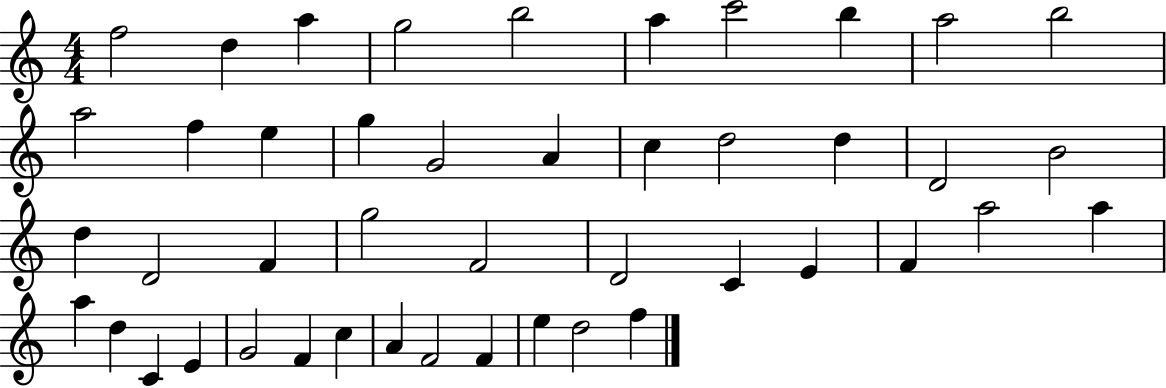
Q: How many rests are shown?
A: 0